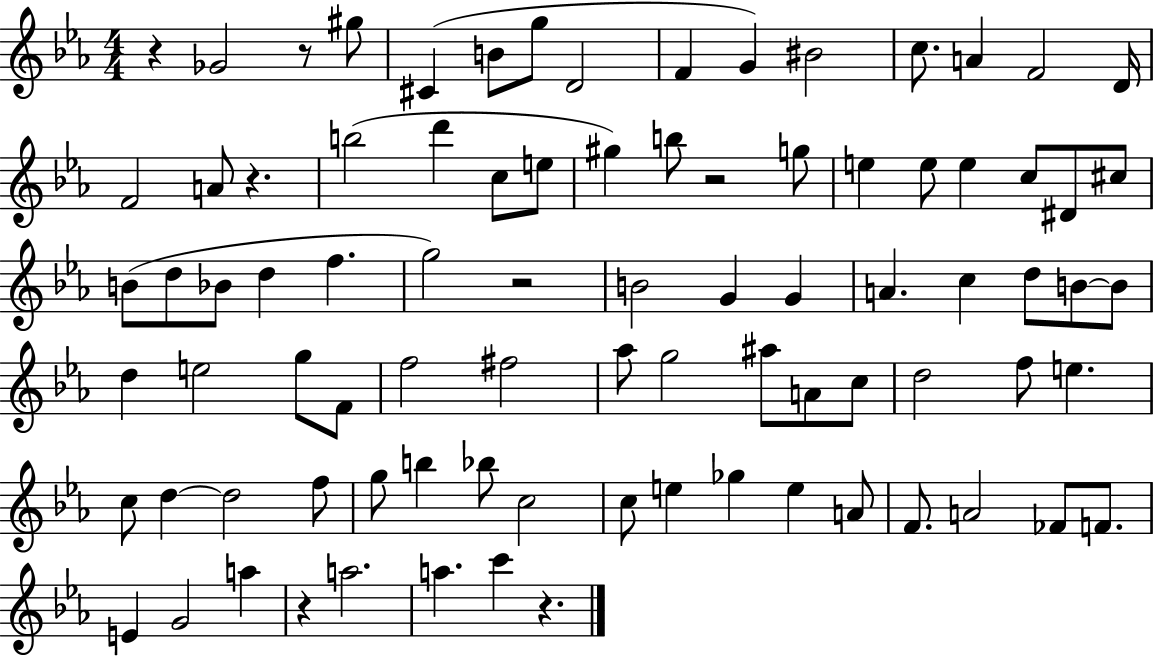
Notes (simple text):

R/q Gb4/h R/e G#5/e C#4/q B4/e G5/e D4/h F4/q G4/q B#4/h C5/e. A4/q F4/h D4/s F4/h A4/e R/q. B5/h D6/q C5/e E5/e G#5/q B5/e R/h G5/e E5/q E5/e E5/q C5/e D#4/e C#5/e B4/e D5/e Bb4/e D5/q F5/q. G5/h R/h B4/h G4/q G4/q A4/q. C5/q D5/e B4/e B4/e D5/q E5/h G5/e F4/e F5/h F#5/h Ab5/e G5/h A#5/e A4/e C5/e D5/h F5/e E5/q. C5/e D5/q D5/h F5/e G5/e B5/q Bb5/e C5/h C5/e E5/q Gb5/q E5/q A4/e F4/e. A4/h Fb4/e F4/e. E4/q G4/h A5/q R/q A5/h. A5/q. C6/q R/q.